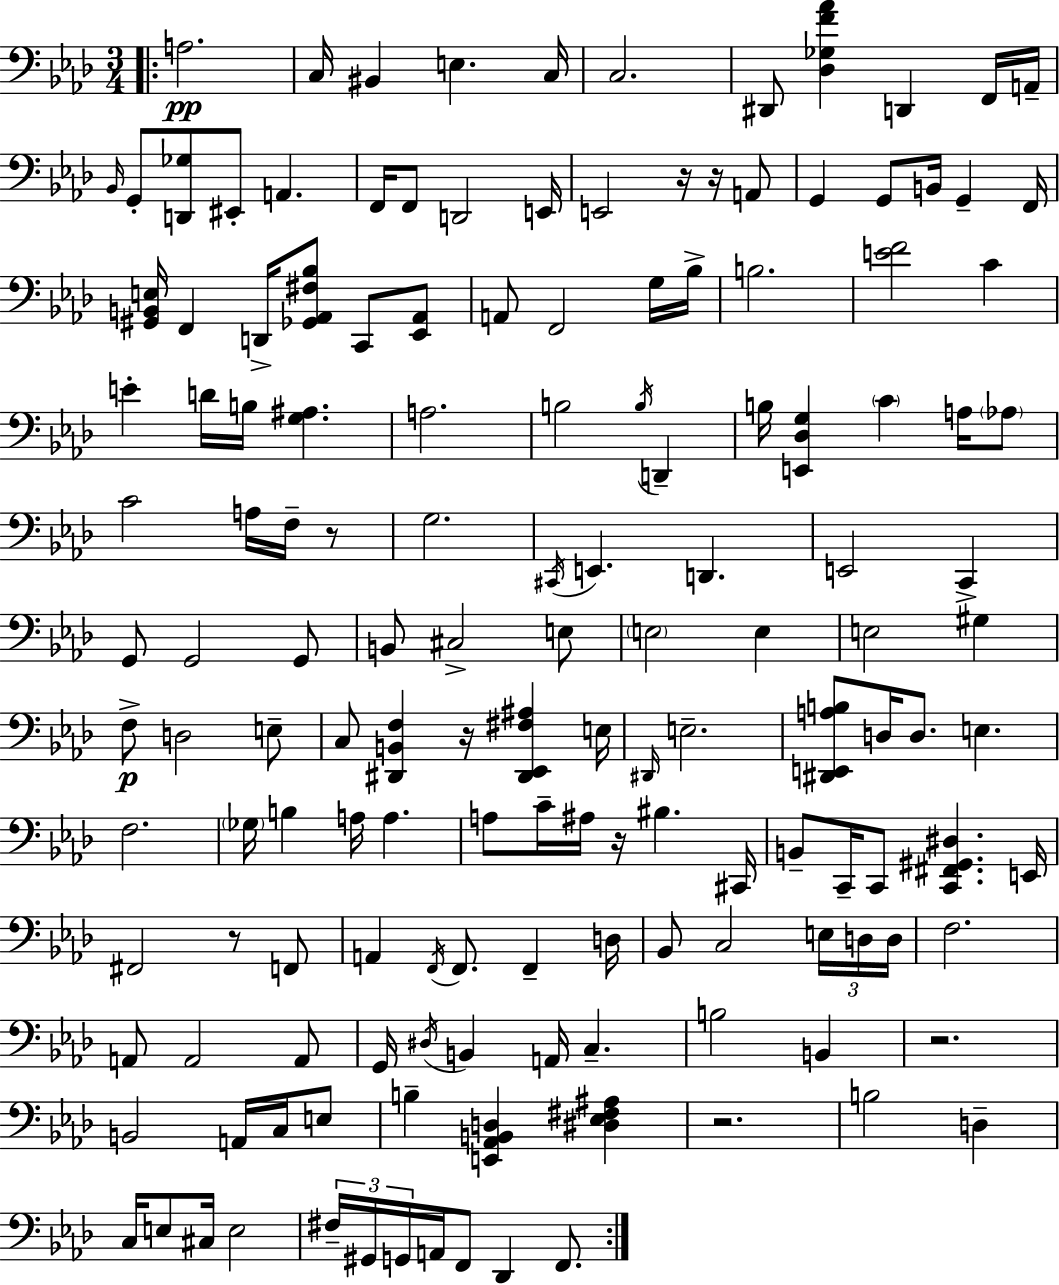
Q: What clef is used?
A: bass